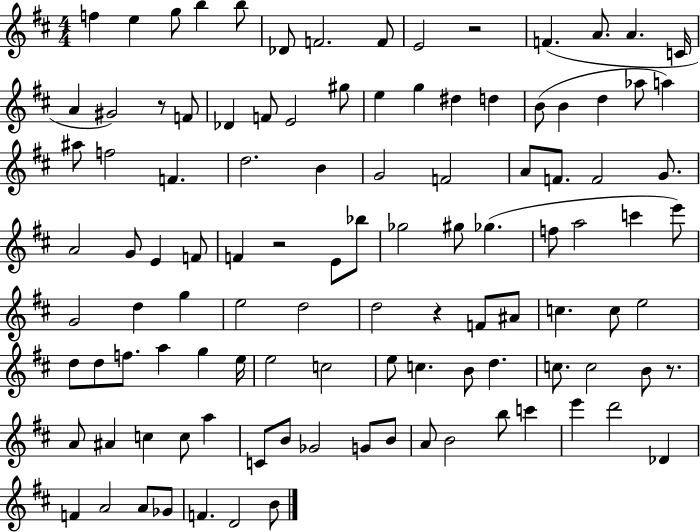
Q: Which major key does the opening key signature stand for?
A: D major